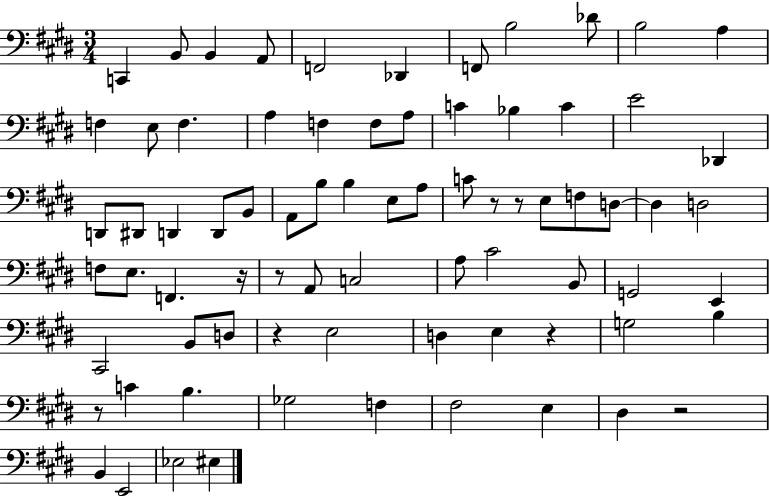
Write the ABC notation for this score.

X:1
T:
M:3/4
L:1/8
K:E clef=bass
=C,,2 B,, B,,2 A,, | =F,,4 _D,,2 | =F,, B,4 _D | B,4 A,2 |
=F,2 E, =F,3 | A,2 =F,2 =F, A, | =C2 _B,2 =C2 | E4 _D,,2 |
=D,, ^D,, =D,,2 =D,, B,, | A,, B, B,2 E, A, | =C z z E, =F, =D,- | =D,2 =D,4 |
=F, E,3/2 =F,,3 z/2 | z A,, =C,4 | A, C4 B,, | =G,,4 E,,2 |
C,,4 B,, =D, | z2 E,4 | =D,2 E,2 z2 | =G,4 B,2 |
z =C2 B,3 | _G,4 =F,2 | F,4 E,2 | D,2 z4 |
B,,2 E,,4 | _E,4 ^E,2 |]